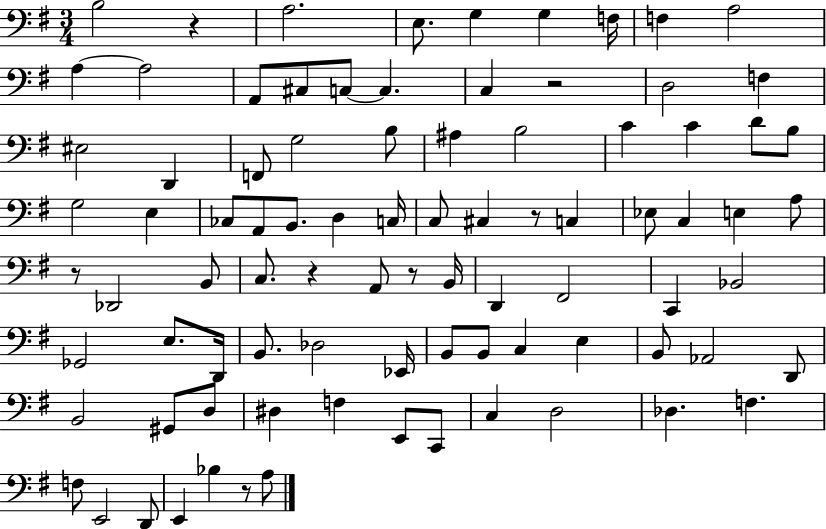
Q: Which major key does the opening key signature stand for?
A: G major